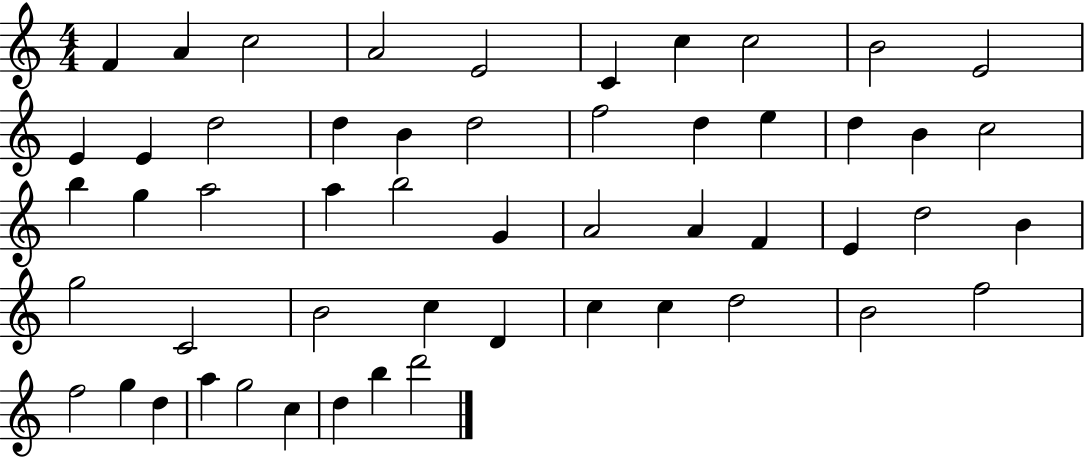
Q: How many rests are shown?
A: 0